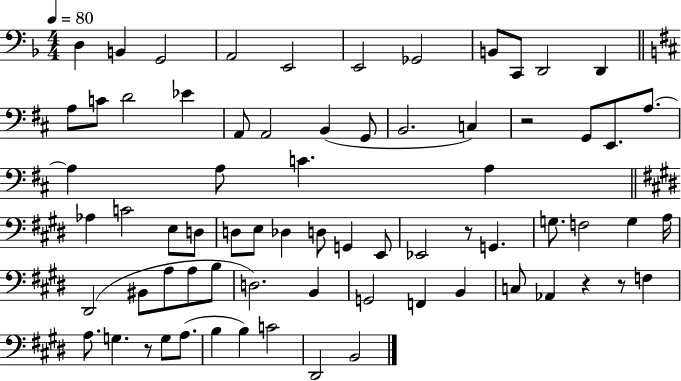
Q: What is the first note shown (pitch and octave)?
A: D3